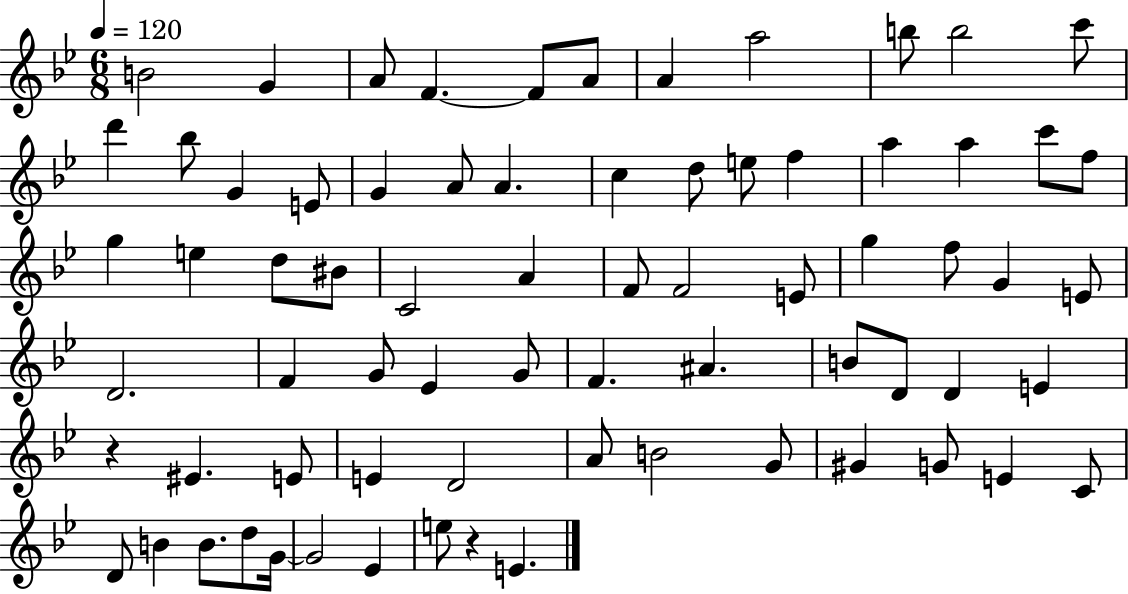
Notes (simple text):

B4/h G4/q A4/e F4/q. F4/e A4/e A4/q A5/h B5/e B5/h C6/e D6/q Bb5/e G4/q E4/e G4/q A4/e A4/q. C5/q D5/e E5/e F5/q A5/q A5/q C6/e F5/e G5/q E5/q D5/e B#4/e C4/h A4/q F4/e F4/h E4/e G5/q F5/e G4/q E4/e D4/h. F4/q G4/e Eb4/q G4/e F4/q. A#4/q. B4/e D4/e D4/q E4/q R/q E#4/q. E4/e E4/q D4/h A4/e B4/h G4/e G#4/q G4/e E4/q C4/e D4/e B4/q B4/e. D5/e G4/s G4/h Eb4/q E5/e R/q E4/q.